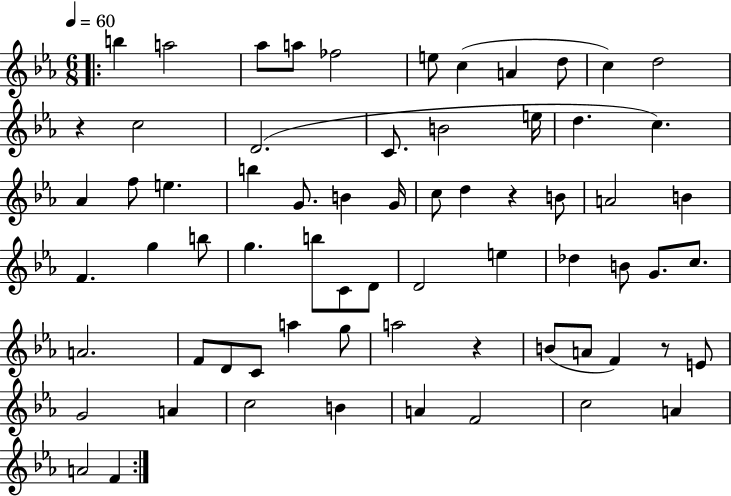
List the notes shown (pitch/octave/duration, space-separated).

B5/q A5/h Ab5/e A5/e Fb5/h E5/e C5/q A4/q D5/e C5/q D5/h R/q C5/h D4/h. C4/e. B4/h E5/s D5/q. C5/q. Ab4/q F5/e E5/q. B5/q G4/e. B4/q G4/s C5/e D5/q R/q B4/e A4/h B4/q F4/q. G5/q B5/e G5/q. B5/e C4/e D4/e D4/h E5/q Db5/q B4/e G4/e. C5/e. A4/h. F4/e D4/e C4/e A5/q G5/e A5/h R/q B4/e A4/e F4/q R/e E4/e G4/h A4/q C5/h B4/q A4/q F4/h C5/h A4/q A4/h F4/q